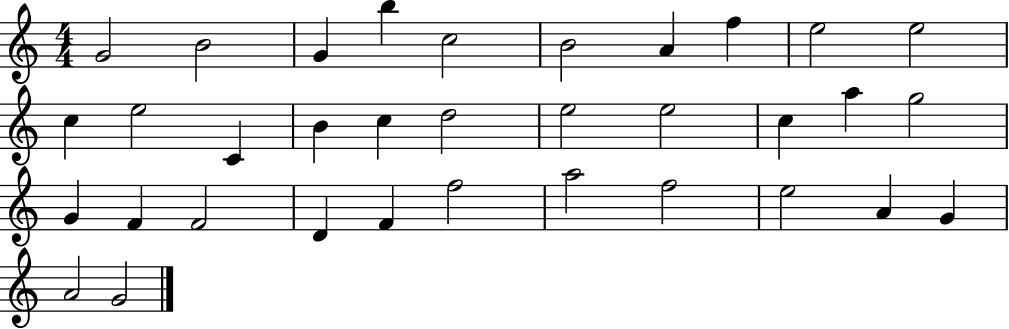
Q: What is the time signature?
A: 4/4